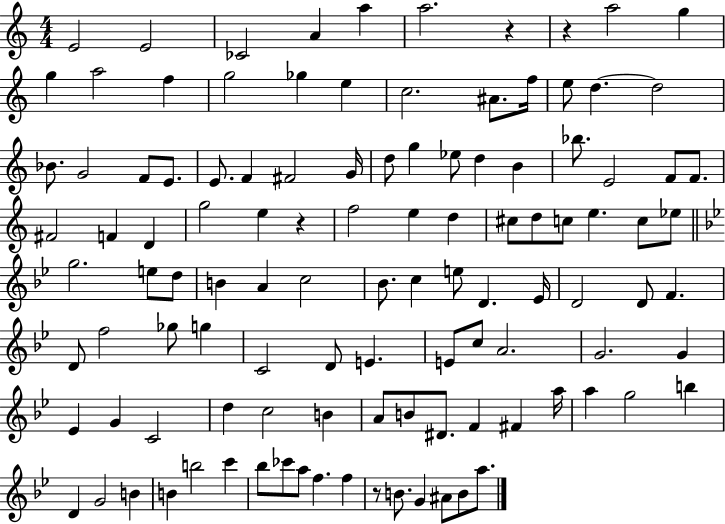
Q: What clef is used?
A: treble